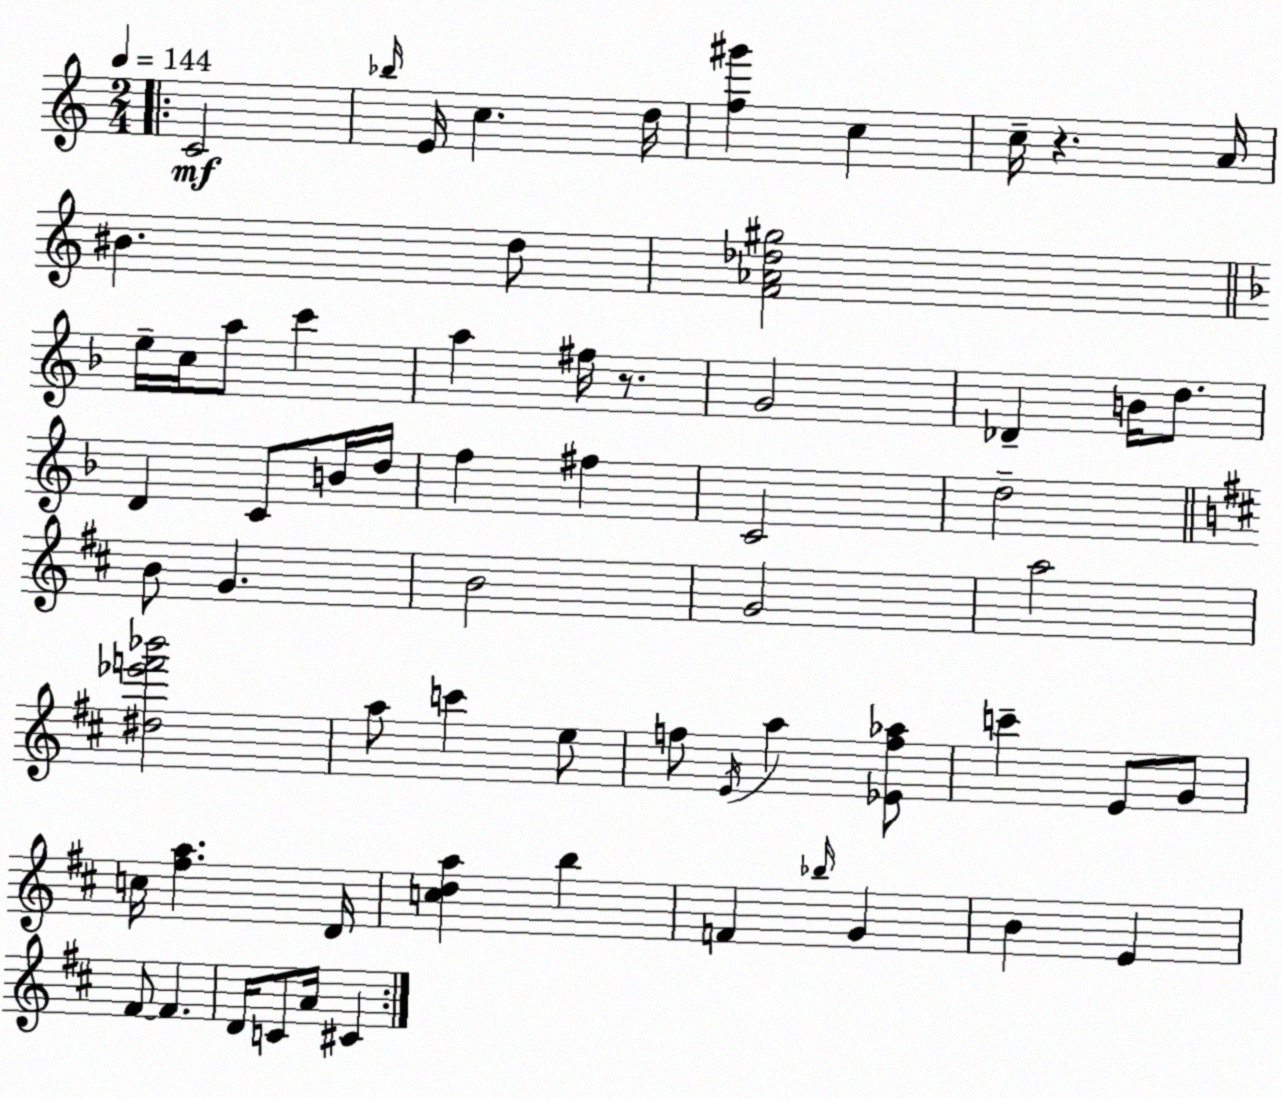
X:1
T:
M:2/4
L:1/8
Q:1/4=144
K:Am
|: !mf!C4 | {_b/2} E/2 c3 d/2 | [f^g']2 c2 | !tenuto!c/2 z3 A/2 |
^B3 d | [F_A_d^g]4 ||
K:Dm
!tenuto!e/2 c/2 a c'2 | a2 ^f/2 z3/2 | G4 | !tenuto!_D2 =B/2 =d3/2 |
D2 C =B/2 d/2 | f2 ^f2 | C4 | !tenuto!d4 ||
K:D
B G3 | B4 | G4 | a4 |
[^d_e'=f'_b']4 | a =c'2 e | =f {/E/2} a2 [_E=f_a] | !tenuto!=c'2 E G |
=c/2 [fa]3 D/2 | [=cda]2 b2 | =F2 {_b/2} G2 | B2 E2 |
F- F3 | D/2 =C A/2 ^C2 :|